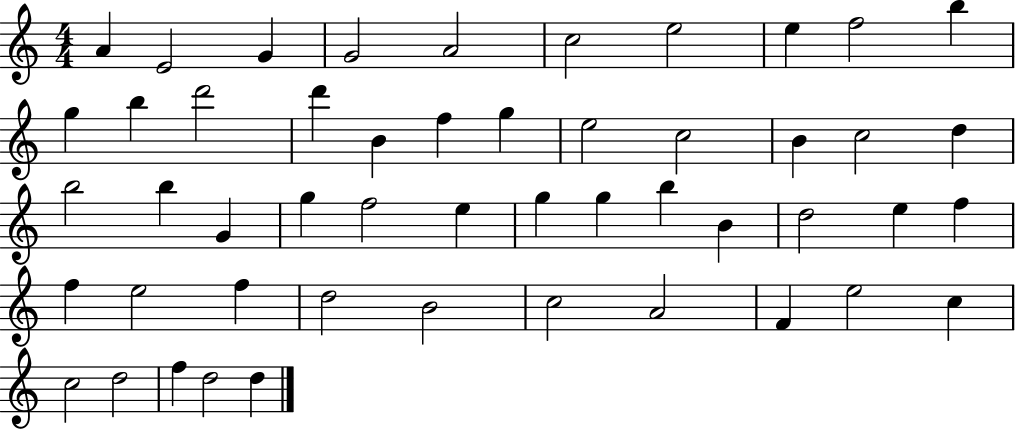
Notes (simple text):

A4/q E4/h G4/q G4/h A4/h C5/h E5/h E5/q F5/h B5/q G5/q B5/q D6/h D6/q B4/q F5/q G5/q E5/h C5/h B4/q C5/h D5/q B5/h B5/q G4/q G5/q F5/h E5/q G5/q G5/q B5/q B4/q D5/h E5/q F5/q F5/q E5/h F5/q D5/h B4/h C5/h A4/h F4/q E5/h C5/q C5/h D5/h F5/q D5/h D5/q